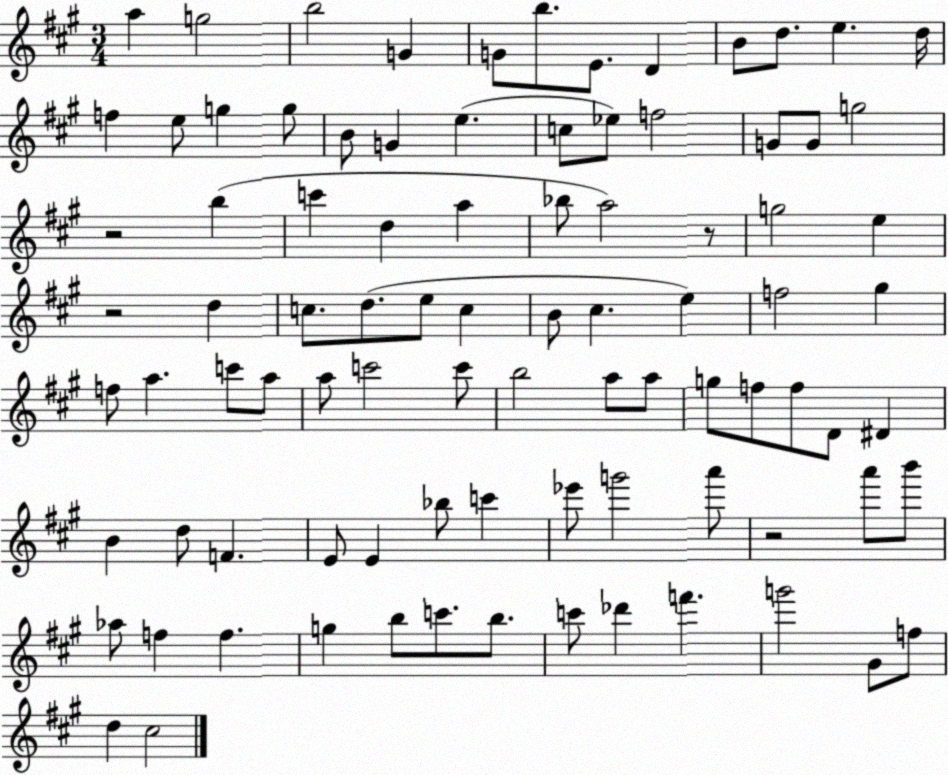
X:1
T:
M:3/4
L:1/8
K:A
a2 =g4 | b4 =G2 | =G b3/2 E3/2 D2 | B d3/2 e3 d/2 |
=f2 e =g2 =g | B =G2 (e3 | =c _e) =f4 | =G =G =g4 |
z4 (b2 | =c'2 d2 a2 | _b a4) z | =g4 e2 |
z4 d2 | =c3/2 (d3/2 e =c2 | B c3 e2) | =f4 g2 |
=f a3 =c' a | a =c'4 =c' | b4 a a | =g =f =f D ^D2 |
B2 d =F3 | E E2 _b =c'2 | _e' =g'4 a' | z4 a' b' |
_a =f2 =f3 | =g2 b =c'3/2 b3/2 | =c' _d'2 =f'3 | =g'4 ^G =f |
d2 c4 |]